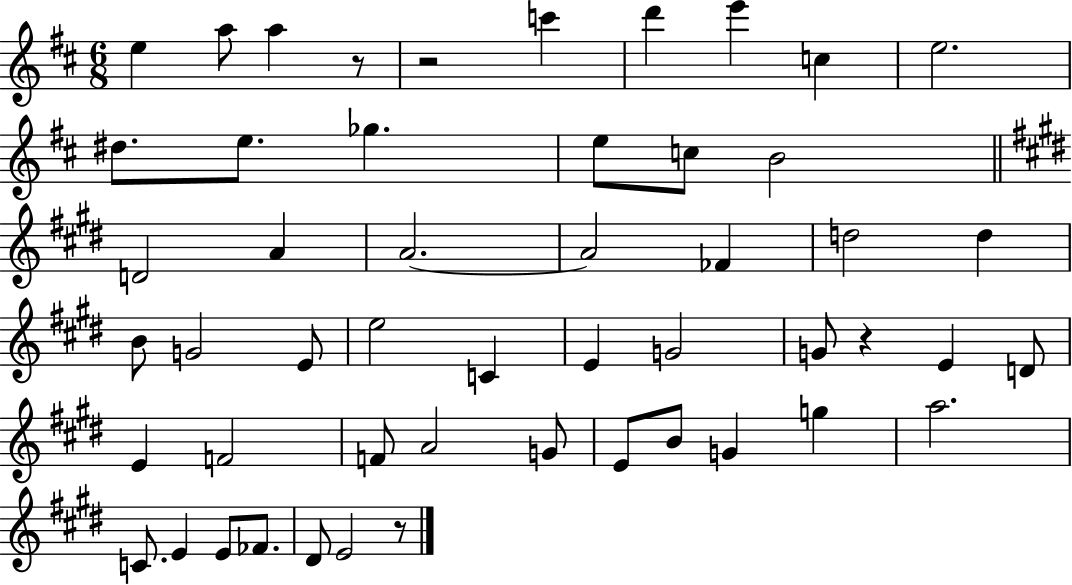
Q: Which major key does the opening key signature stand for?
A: D major